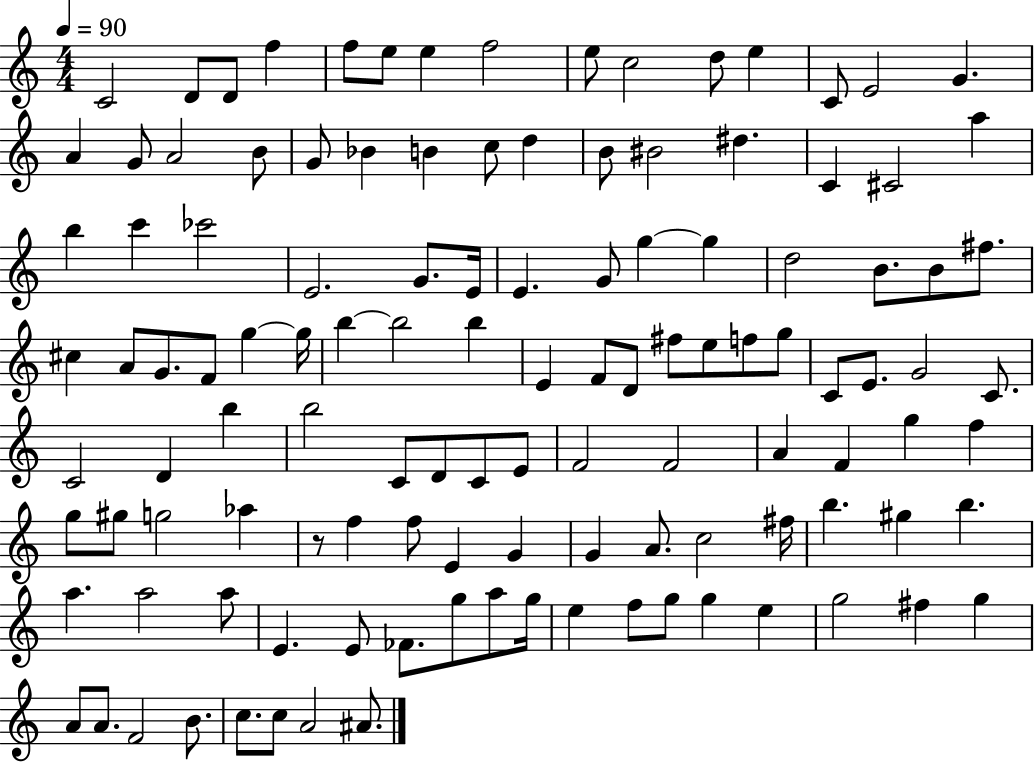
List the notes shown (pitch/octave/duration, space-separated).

C4/h D4/e D4/e F5/q F5/e E5/e E5/q F5/h E5/e C5/h D5/e E5/q C4/e E4/h G4/q. A4/q G4/e A4/h B4/e G4/e Bb4/q B4/q C5/e D5/q B4/e B#4/h D#5/q. C4/q C#4/h A5/q B5/q C6/q Cb6/h E4/h. G4/e. E4/s E4/q. G4/e G5/q G5/q D5/h B4/e. B4/e F#5/e. C#5/q A4/e G4/e. F4/e G5/q G5/s B5/q B5/h B5/q E4/q F4/e D4/e F#5/e E5/e F5/e G5/e C4/e E4/e. G4/h C4/e. C4/h D4/q B5/q B5/h C4/e D4/e C4/e E4/e F4/h F4/h A4/q F4/q G5/q F5/q G5/e G#5/e G5/h Ab5/q R/e F5/q F5/e E4/q G4/q G4/q A4/e. C5/h F#5/s B5/q. G#5/q B5/q. A5/q. A5/h A5/e E4/q. E4/e Fb4/e. G5/e A5/e G5/s E5/q F5/e G5/e G5/q E5/q G5/h F#5/q G5/q A4/e A4/e. F4/h B4/e. C5/e. C5/e A4/h A#4/e.